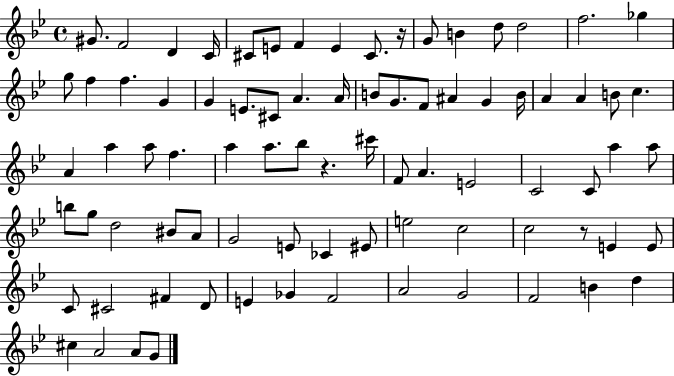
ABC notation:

X:1
T:
M:C
L:1/8
K:Bb
^G3/2 F4 D2 C/2 | ^C =E F2 =E2 ^C3/2 z/2 | G =B2 d d4 | f6 _g2 |
g f2 f3 G2 | G2 =E3/2 ^C A3 A/2 | =B G3/2 F ^A2 G2 =B/2 | A2 A2 =B c3 |
A2 a2 a f3 | a2 a3/2 b z3 ^c'/2 | F A3 =E4 | C4 C a2 a |
=b g d4 ^B A | G4 =E _C2 ^E | =e4 c4 | c4 z =E2 =E |
C ^C4 ^F2 D | =E2 _G2 F4 | A4 G4 | F4 =B2 d2 |
^c2 A4 A G |]